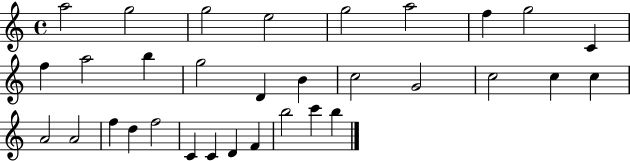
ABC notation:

X:1
T:
M:C
L:1/8
K:C
a4 g4 | g4 e4 | g4 a4 | f2 g4 C2 |
f2 a4 b2 | g4 D2 B2 | c4 G4 | c4 c2 c2 |
A4 A4 | f2 d2 f4 | C2 C2 D2 F2 | b4 c'2 b2 |]